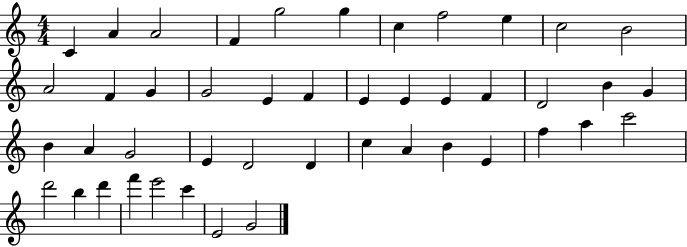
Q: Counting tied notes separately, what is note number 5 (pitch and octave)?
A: G5